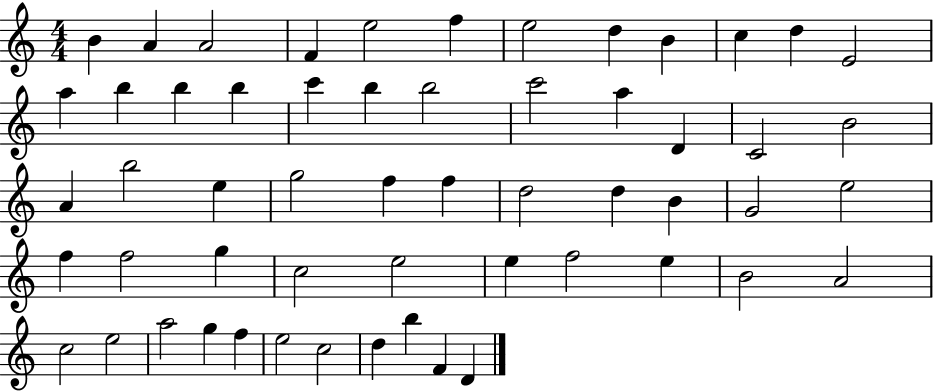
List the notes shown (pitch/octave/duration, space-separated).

B4/q A4/q A4/h F4/q E5/h F5/q E5/h D5/q B4/q C5/q D5/q E4/h A5/q B5/q B5/q B5/q C6/q B5/q B5/h C6/h A5/q D4/q C4/h B4/h A4/q B5/h E5/q G5/h F5/q F5/q D5/h D5/q B4/q G4/h E5/h F5/q F5/h G5/q C5/h E5/h E5/q F5/h E5/q B4/h A4/h C5/h E5/h A5/h G5/q F5/q E5/h C5/h D5/q B5/q F4/q D4/q